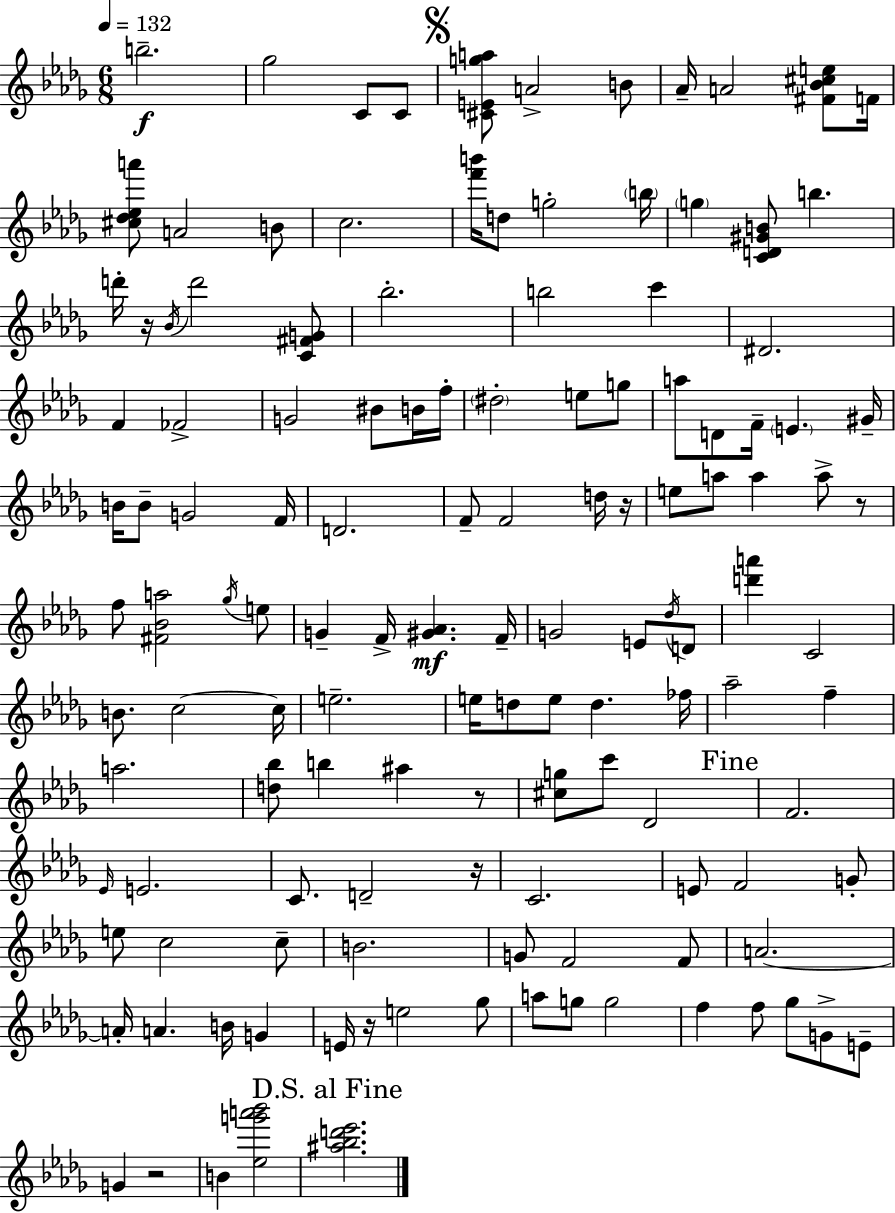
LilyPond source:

{
  \clef treble
  \numericTimeSignature
  \time 6/8
  \key bes \minor
  \tempo 4 = 132
  b''2.--\f | ges''2 c'8 c'8 | \mark \markup { \musicglyph "scripts.segno" } <cis' e' g'' a''>8 a'2-> b'8 | aes'16-- a'2 <fis' bes' cis'' e''>8 f'16 | \break <cis'' des'' ees'' a'''>8 a'2 b'8 | c''2. | <f''' b'''>16 d''8 g''2-. \parenthesize b''16 | \parenthesize g''4 <c' d' gis' b'>8 b''4. | \break d'''16-. r16 \acciaccatura { bes'16 } d'''2 <c' fis' g'>8 | bes''2.-. | b''2 c'''4 | dis'2. | \break f'4 fes'2-> | g'2 bis'8 b'16 f''16-. | \parenthesize dis''2-. e''8 g''8 | a''8 d'8 f'16-- \parenthesize e'4. gis'16-- | \break b'16 b'8-- g'2 f'16 | d'2. | f'8-- f'2 d''16 r16 | e''8 a''8 a''4 a''8-> r8 | \break f''8 <fis' bes' a''>2 \acciaccatura { ges''16 } e''8 | g'4-- f'16-> <gis' aes'>4.\mf f'16-- | g'2 e'8 \acciaccatura { des''16 } d'8 | <d''' a'''>4 c'2 | \break b'8. c''2~ c''16 | e''2.-- | e''16 d''8 e''8 d''4. fes''16 | aes''2-- f''4-- | \break a''2. | <d'' bes''>8 b''4 ais''4 r8 | <cis'' g''>8 c'''8 des'2 | \once \override Score.RehearsalMark.break-visibility = #begin-of-line-invisible \once \override Score.RehearsalMark.self-alignment-X = #RIGHT \mark "Fine" f'2. | \break \grace { ees'16 } e'2. | c'8. d'2-- r16 | c'2. | e'8 f'2 g'8-. | \break e''8 c''2 c''8-- | b'2. | g'8 f'2 f'8 | a'2.~ | \break a'16-. a'4. b'16 g'4 | e'16 r16 e''2 ges''8 | a''8 g''8 g''2 | f''4 f''8 ges''8 g'8-> e'8-- | \break g'4 r2 | b'4 <ees'' g''' a''' bes'''>2 | <ais'' bes'' d''' ees'''>2. | \once \override Score.RehearsalMark.break-visibility = #begin-of-line-invisible \once \override Score.RehearsalMark.self-alignment-X = #RIGHT \mark "D.S. al Fine" \bar "|."
}